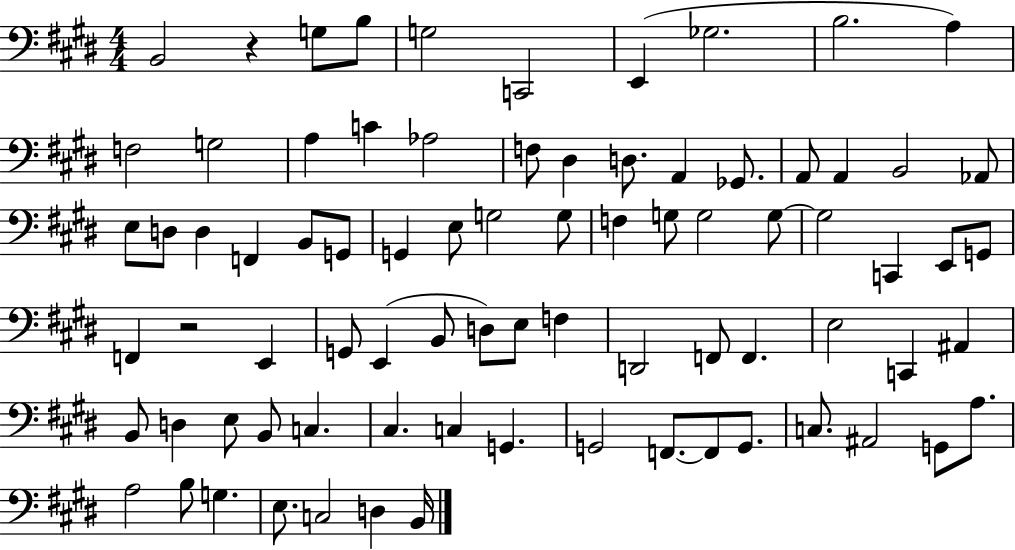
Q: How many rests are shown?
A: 2